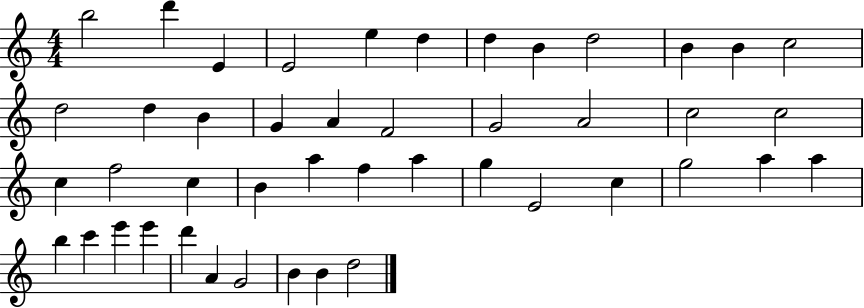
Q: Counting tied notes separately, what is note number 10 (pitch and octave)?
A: B4